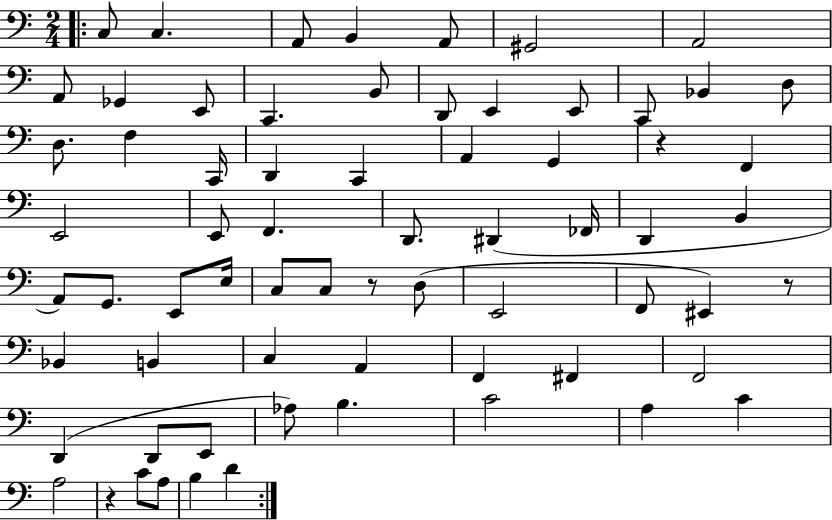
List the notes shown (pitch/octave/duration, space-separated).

C3/e C3/q. A2/e B2/q A2/e G#2/h A2/h A2/e Gb2/q E2/e C2/q. B2/e D2/e E2/q E2/e C2/e Bb2/q D3/e D3/e. F3/q C2/s D2/q C2/q A2/q G2/q R/q F2/q E2/h E2/e F2/q. D2/e. D#2/q Fb2/s D2/q B2/q A2/e G2/e. E2/e E3/s C3/e C3/e R/e D3/e E2/h F2/e E#2/q R/e Bb2/q B2/q C3/q A2/q F2/q F#2/q F2/h D2/q D2/e E2/e Ab3/e B3/q. C4/h A3/q C4/q A3/h R/q C4/e A3/e B3/q D4/q